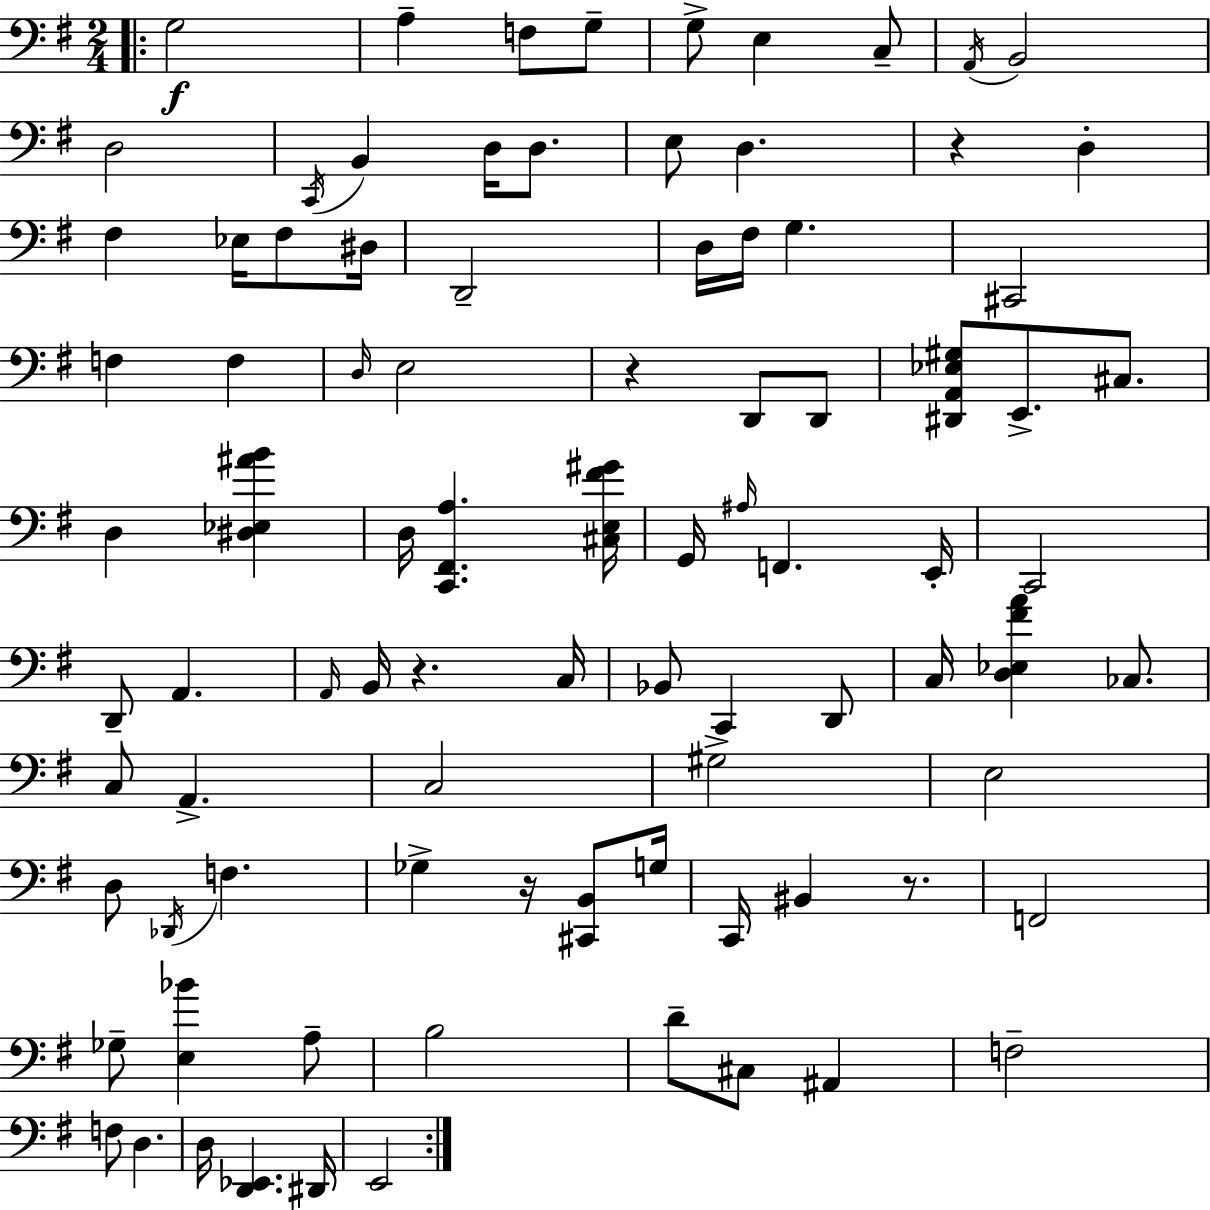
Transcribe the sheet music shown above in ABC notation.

X:1
T:
M:2/4
L:1/8
K:G clef=bass
|: !f!G,4 | !tenuto!A,2 =F, !tenuto!G, | !accent!G, E,2 !tenuto!C, | {/A,,/2} B,,4 |
D,4 | {/C,,/2} B,,2 D,/2 D,3/2 | E, D,3 | z2 .D,2 |
F,2 _E,/2 F, ^D,/2 | !tenuto!D,,4 | D,/2 F,/2 G,3 | ^C,,4 |
=F,2 =F,2 | {D,/2} E,4 | z2 D,, D,, | [^D,,A,,_E,^G,] !accent!=E,,3/2 ^C,3/2 |
D,2 [^D,_E,^AB]2 | D,/2 [C,,F,,A,]3 [^C,E,F^G]/2 | G,,/2 {^A,/2} =F,,3 .E,,/2 | C,,4 |
!tenuto!D,, A,,3 | {A,,/2} B,,/2 z3 C,/2 | _B,, C,,2 D,, | C,/2 [D,_E,FA]2 _C,3/2 |
C, !accent!A,,3 | C,4 | !accent!^G,4 | E,4 |
D, {/_D,,/2} =F,3 | !accent!_G,2 z/2 [^C,,B,,] =G,/2 | C,,/2 ^B,,2 z3/2 | =F,,4 |
!tenuto!_G, [E,_B]2 !tenuto!A, | B,4 | !tenuto!D ^C, ^A,,2 | !tenuto!=F,4 |
=F, D,3 | D,/2 [D,,_E,,]3 ^D,,/2 | E,,4 :|